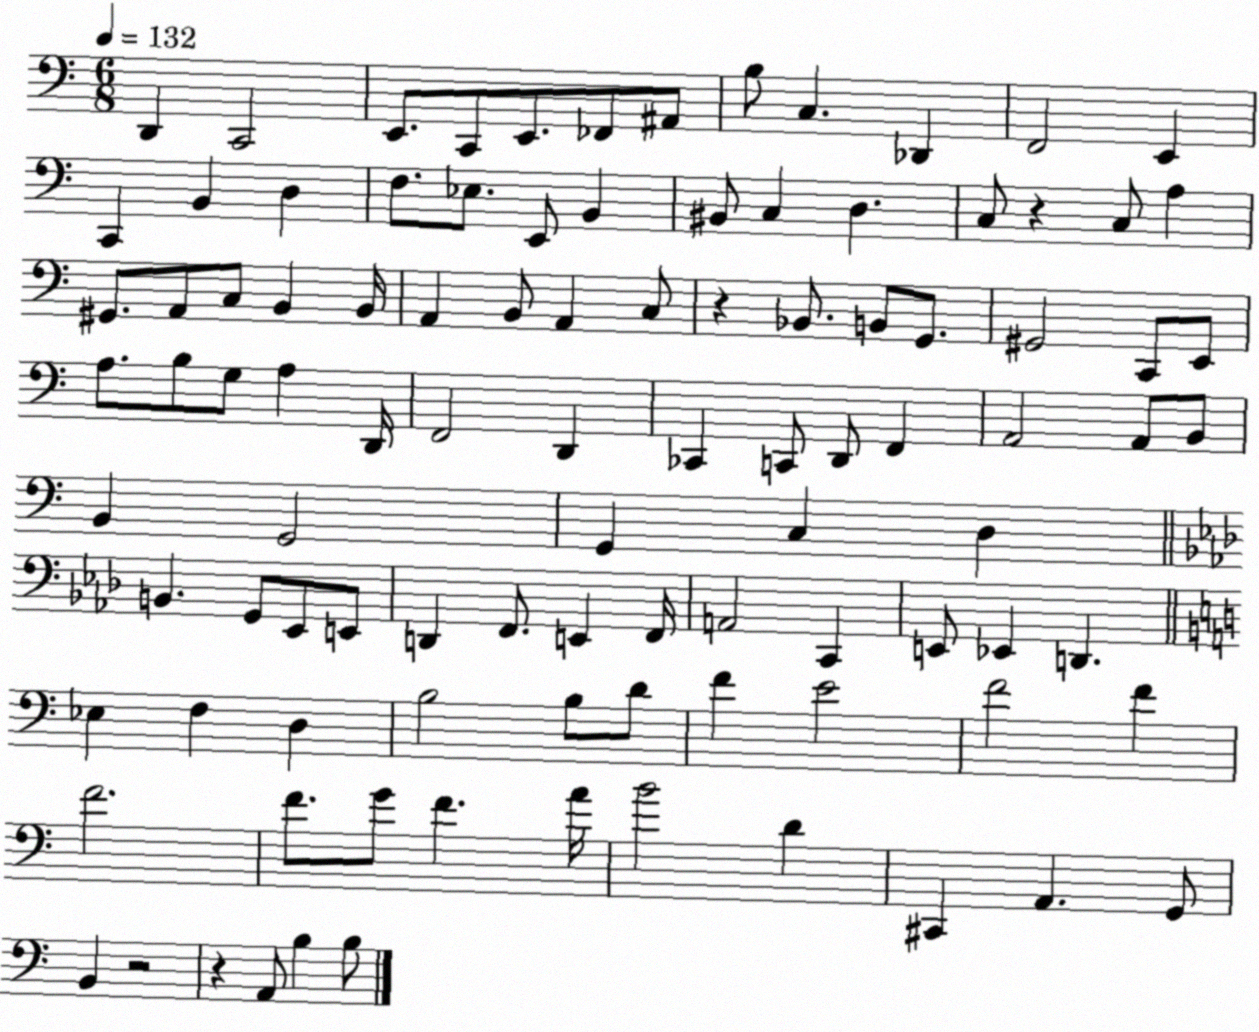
X:1
T:
M:6/8
L:1/8
Q:1/4=132
K:C clef=bass
D,,2 C,,4 | E,,3/2 C,, E,,3/2 _F,, ^A,, | B, C,3 _D,,2 | F,,4 E,,2 |
C,,2 B,,2 D,2 | F,3/2 _E,3/2 =E,, B,,2 | ^B,, C,2 D,3 | C, z2 C, A,2 |
^G,,3/2 A,, C, B,,2 B,,/2 | A,,2 B,, A,,2 C, | z2 _B,,3/2 =B,, G,,3/2 | ^G,,4 C,, E,, |
A,3/2 B, G, A,2 D,,/2 | F,,4 D,,2 | _C,,2 =C,, D,, F,,2 | A,,4 A,, B,, |
B,,2 G,,4 | G,,2 C,2 D,2 ||
K:Ab clef=bass
=B,,3 G,, E,, =E,, | =D,,2 F,,3/2 =E,,2 F,,/2 | =A,,4 C,,2 | =E,, _E,,2 =D,,3 ||
K:C clef=bass
_E,2 F,2 D,2 | B,4 B, D | F2 E4 | F4 F2 |
F6 | F3/2 G F3 A/2 | B4 D2 | ^C,,2 A,,3 G,, |
B,,2 z4 | z2 A,, B,2 B, |]